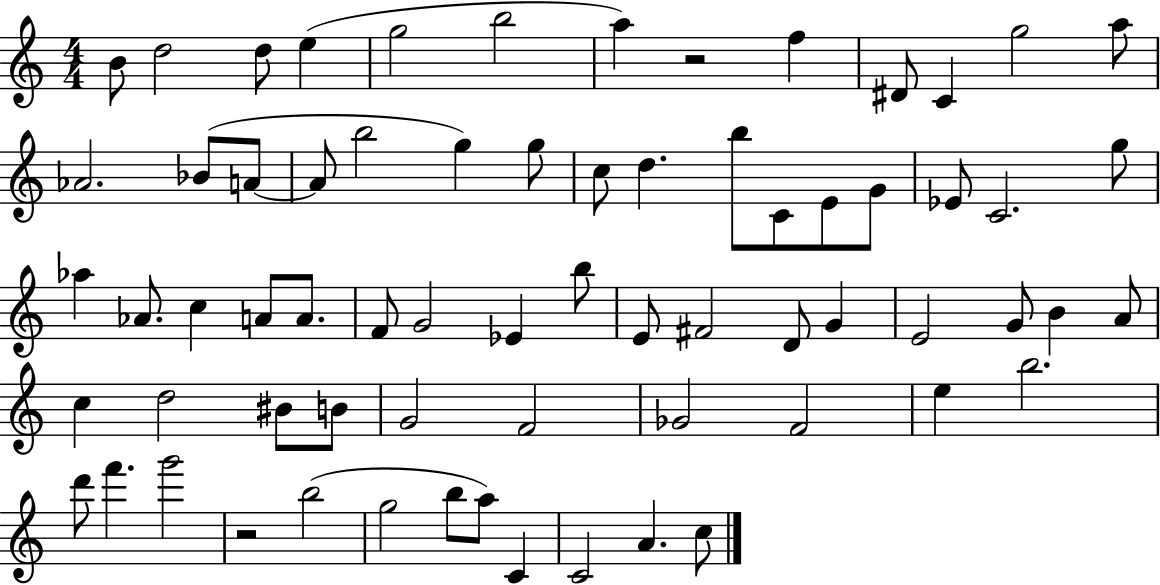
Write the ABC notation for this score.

X:1
T:
M:4/4
L:1/8
K:C
B d4 d (e2 | g4 b4 | a2) z4 f2 | ^D C2 g4 a |
_A6 (_B =A- | A b4 g2) g | c d3 b C E G | _E C6 g |
_a2 _A3/2 c2 =A =A3/2 | F G4 _E2 b | E ^F4 D G2 | E4 G B2 A |
c2 d4 ^B =B | G4 F4 | _G4 F4 | e2 b6 |
d' f'3 g'4 | z4 (b4 | g4 b a) C2 | C4 A3 c |]